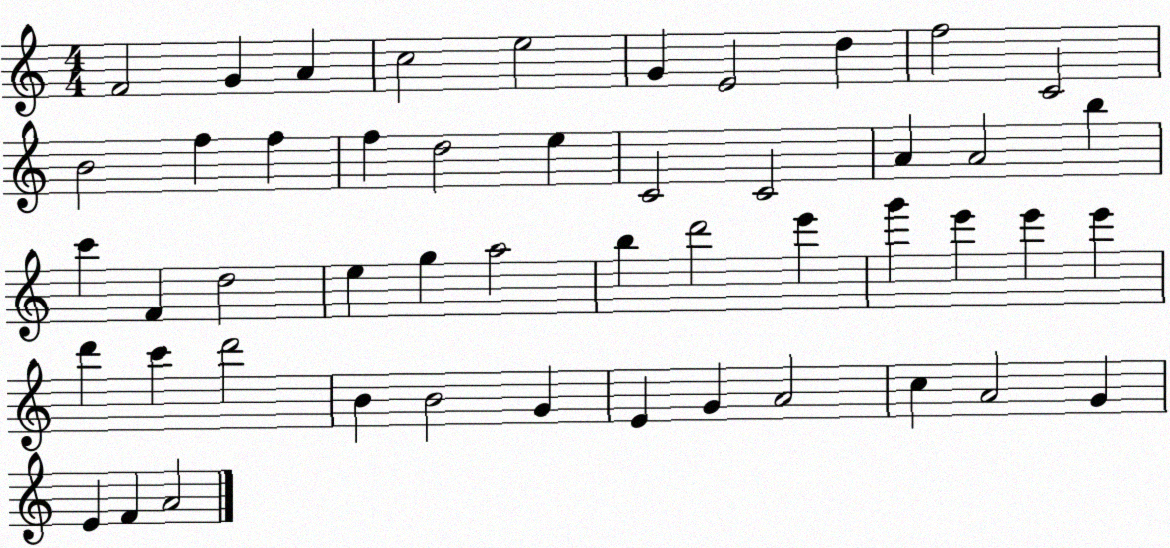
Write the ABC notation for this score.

X:1
T:
M:4/4
L:1/8
K:C
F4 G2 A2 | c4 e4 | G2 E4 d2 | f4 C4 |
B4 f2 f2 | f2 d4 e2 | C4 C4 | A2 A4 b2 |
c'2 F2 d4 | e2 g2 a4 | b2 d'4 e'2 | g'2 e'2 e'2 e'2 |
d'2 c'2 d'4 | B2 B4 G2 | E2 G2 A4 | c2 A4 G2 |
E2 F2 A4 |]